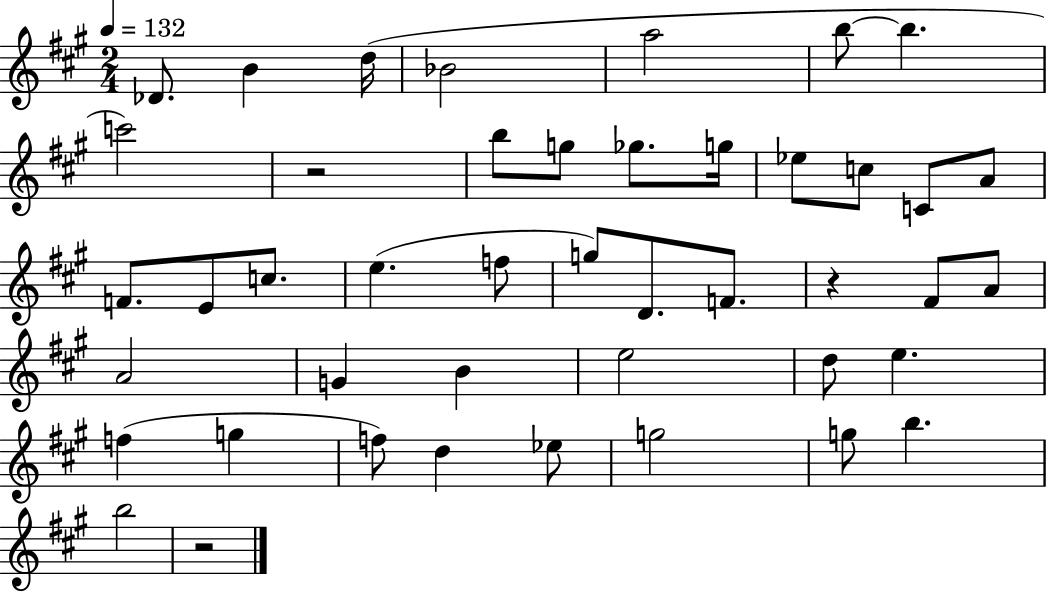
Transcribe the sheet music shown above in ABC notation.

X:1
T:
M:2/4
L:1/8
Q:1/4=132
K:A
_D3/2 B2 (=d/2 | _B4 | a4 | b- b3 |
=c'4) | z4 | b =g _g3/2 =g/2 | _e =c =C A |
=F3/2 E =c3/2 | (e3 =f | =g) D3/2 =F3/2 | z2 F A |
A4 | =G2 B2 | e4 | d e3 |
(=f2 =g2 | =f) d2 _e | =g4 | =g b3 |
b4 | z4 |]